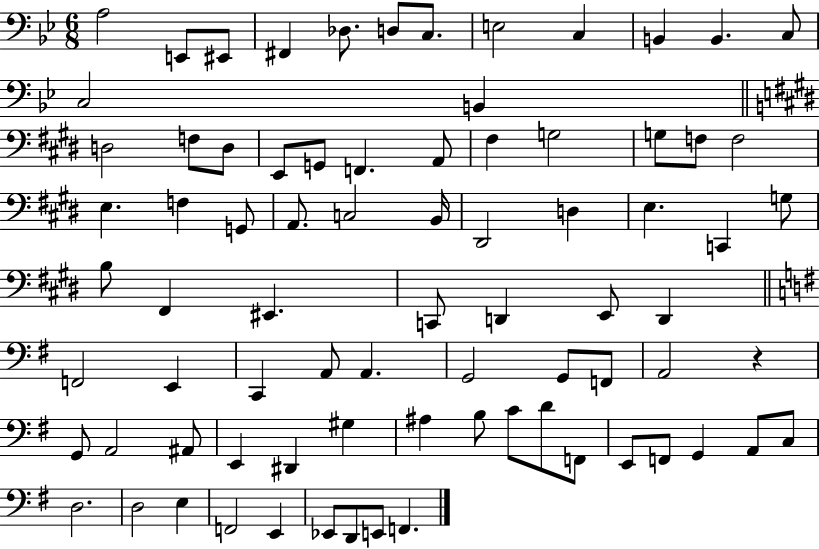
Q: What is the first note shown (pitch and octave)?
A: A3